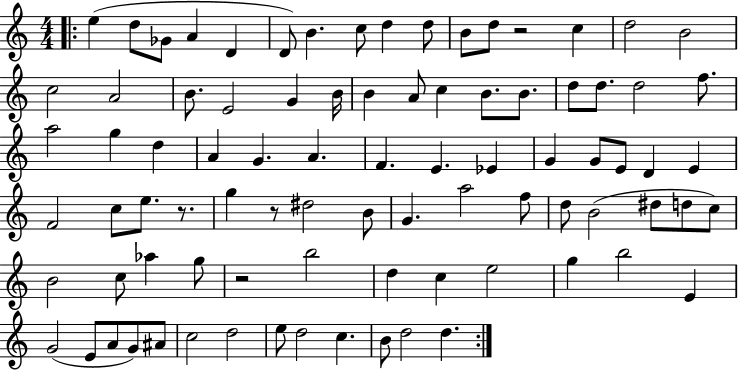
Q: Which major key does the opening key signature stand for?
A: C major